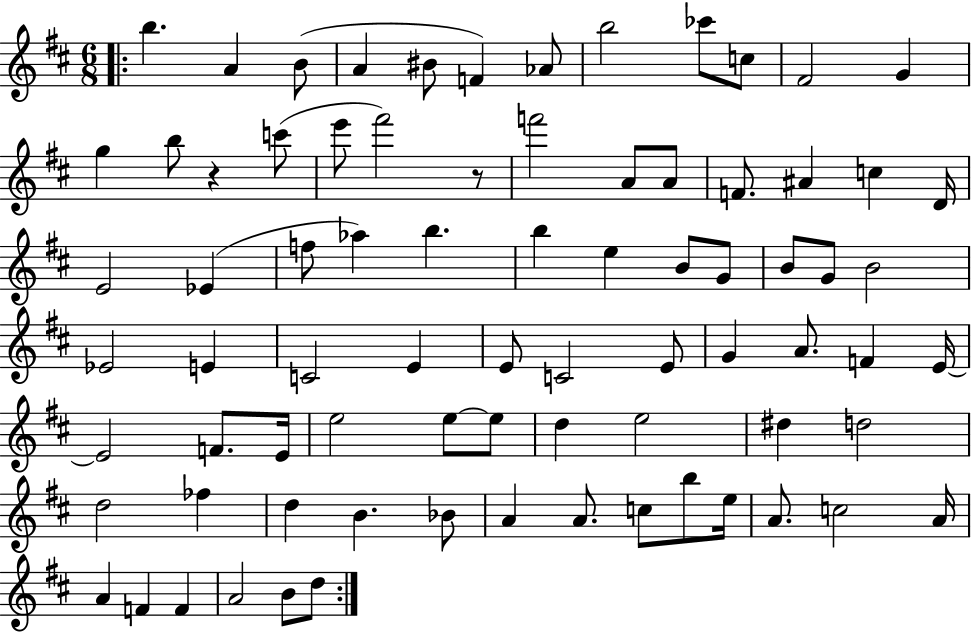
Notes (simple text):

B5/q. A4/q B4/e A4/q B#4/e F4/q Ab4/e B5/h Cb6/e C5/e F#4/h G4/q G5/q B5/e R/q C6/e E6/e F#6/h R/e F6/h A4/e A4/e F4/e. A#4/q C5/q D4/s E4/h Eb4/q F5/e Ab5/q B5/q. B5/q E5/q B4/e G4/e B4/e G4/e B4/h Eb4/h E4/q C4/h E4/q E4/e C4/h E4/e G4/q A4/e. F4/q E4/s E4/h F4/e. E4/s E5/h E5/e E5/e D5/q E5/h D#5/q D5/h D5/h Fb5/q D5/q B4/q. Bb4/e A4/q A4/e. C5/e B5/e E5/s A4/e. C5/h A4/s A4/q F4/q F4/q A4/h B4/e D5/e